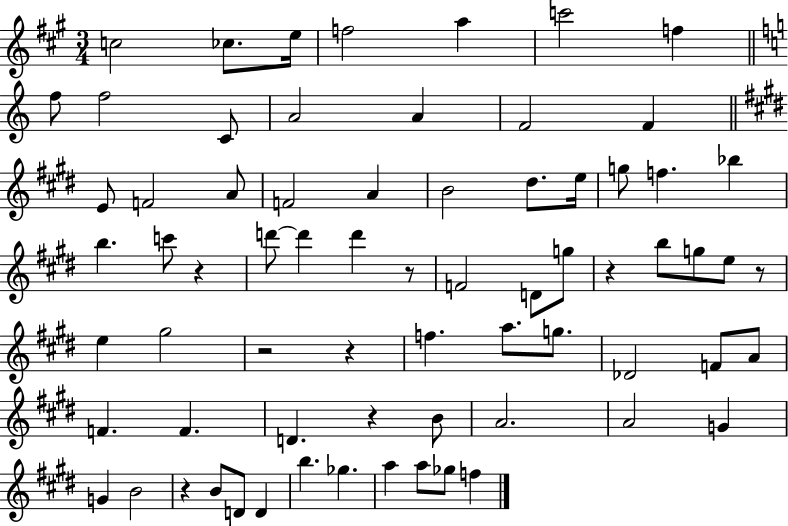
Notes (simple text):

C5/h Cb5/e. E5/s F5/h A5/q C6/h F5/q F5/e F5/h C4/e A4/h A4/q F4/h F4/q E4/e F4/h A4/e F4/h A4/q B4/h D#5/e. E5/s G5/e F5/q. Bb5/q B5/q. C6/e R/q D6/e D6/q D6/q R/e F4/h D4/e G5/e R/q B5/e G5/e E5/e R/e E5/q G#5/h R/h R/q F5/q. A5/e. G5/e. Db4/h F4/e A4/e F4/q. F4/q. D4/q. R/q B4/e A4/h. A4/h G4/q G4/q B4/h R/q B4/e D4/e D4/q B5/q. Gb5/q. A5/q A5/e Gb5/e F5/q